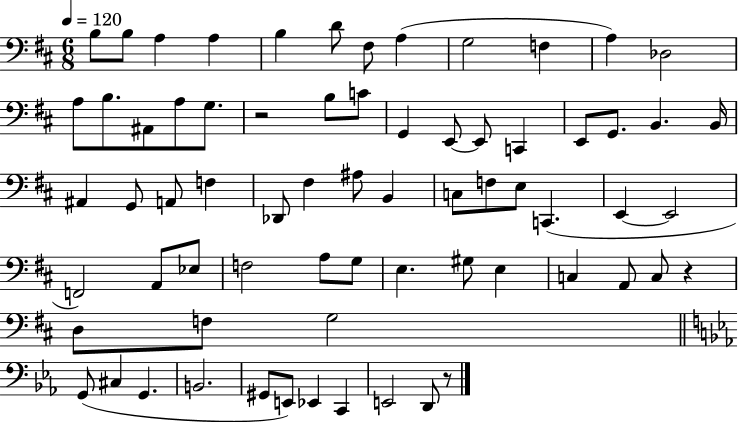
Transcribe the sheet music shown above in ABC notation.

X:1
T:
M:6/8
L:1/8
Q:1/4=120
K:D clef=bass
B, B, A,2 A,2 | B,2 D F, (A,2 | G,4 =F,2 | A,2) _D,4 |
A, B,3/2 ^A,, =A, G,3/2 | z4 B, =C | G,,2 E,,- E,, =C,,2 | E,, G,,3/2 B,,3 B,,/2 |
^A,,2 G,, =A,, =F,2 | _D,, F,2 ^A, B,,2 | =C, =F, E, (=C,,3 | E,,2- E,,4 |
=F,,4) A,, _E, | =F,4 A, G, | E,3 ^G, E,2 | =C,2 A,, =C, z2 |
D, =F, G,4 ||
K:Cm clef=bass
(G,, ^C,2 G,,3 | =B,,6 | ^G,, =E,,) _E,,2 C,,2 | =E,,4 D,, z |]